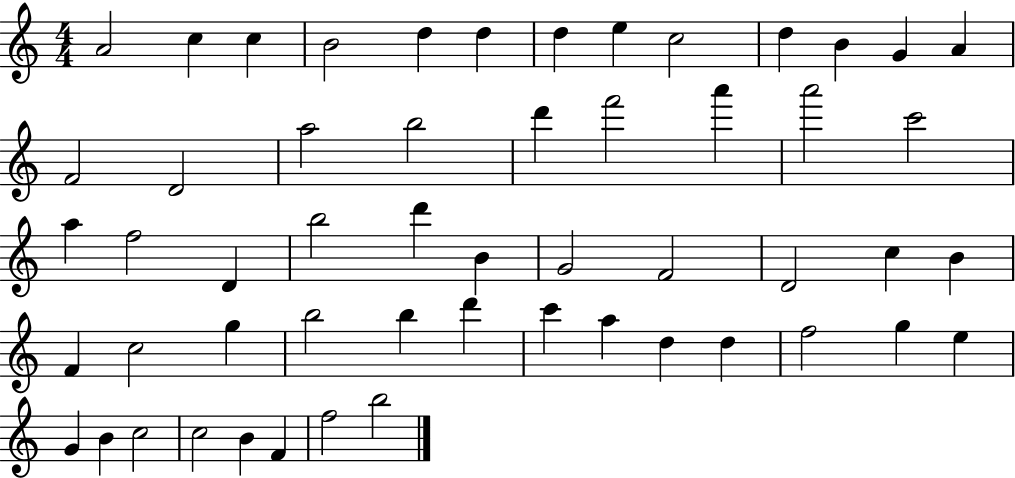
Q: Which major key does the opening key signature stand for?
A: C major